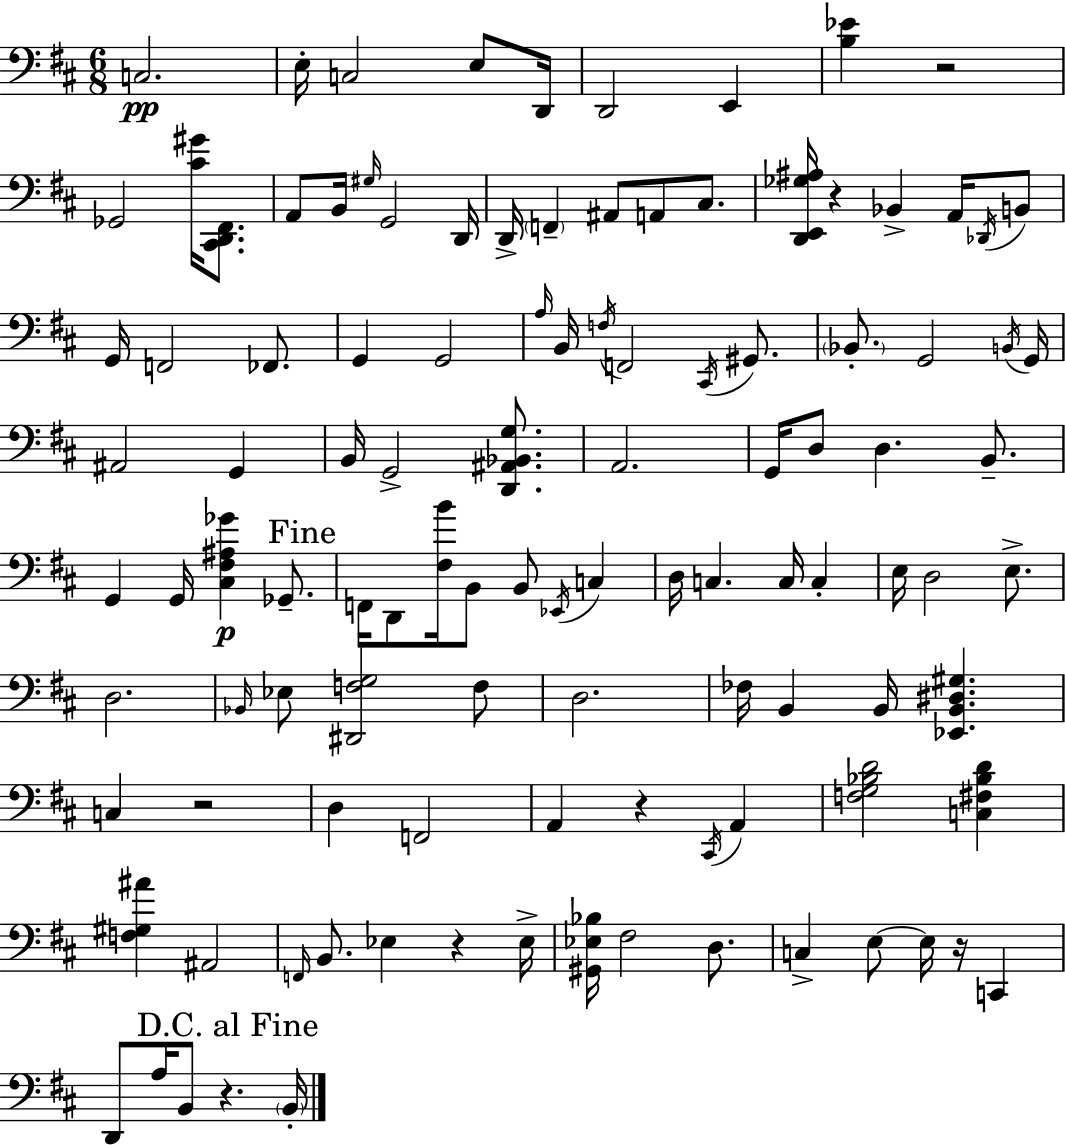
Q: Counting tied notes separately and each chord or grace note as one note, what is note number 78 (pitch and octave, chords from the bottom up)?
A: B2